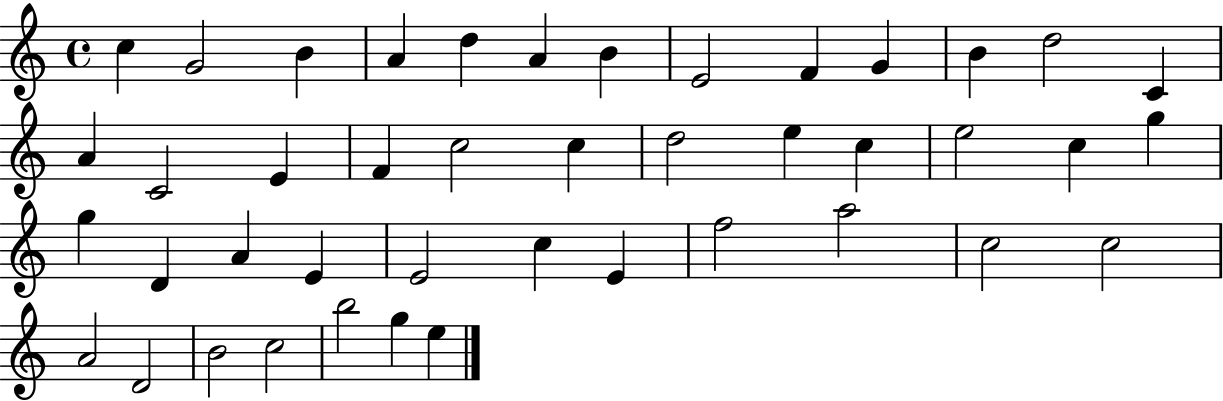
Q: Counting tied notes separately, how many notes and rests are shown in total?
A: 43